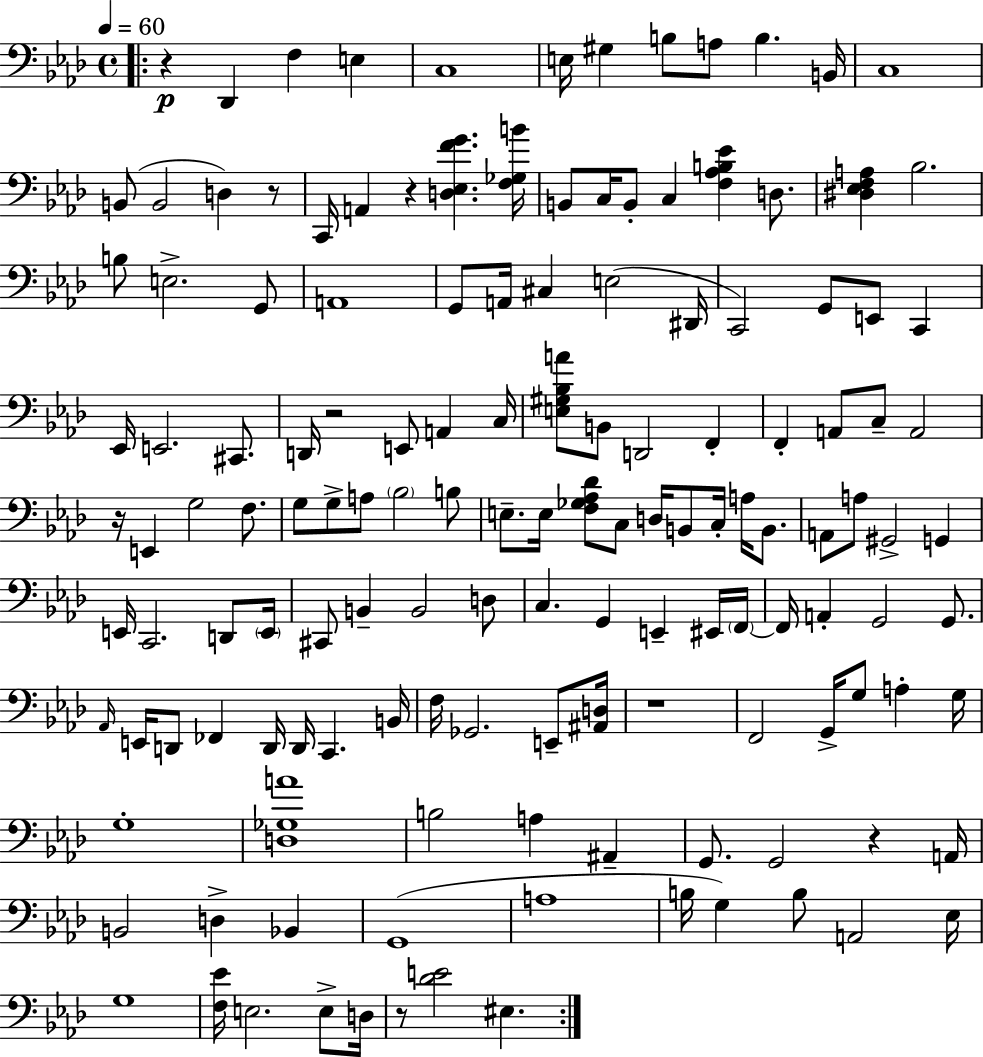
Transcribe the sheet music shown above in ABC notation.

X:1
T:
M:C
L:1/8
Q:1/4=60
K:Ab clef=bass
|: !p!z2 D,,2 F,2 =E,2 | C,8 | =E,/2 ^G,2 =B, =A, =B,3 =B,,/2 | C,8 |
(=B,, =B,,4 =D,2) z | C,,/2 =A,,2 z2 [=D,E,FG]3 [F,_G,=B]/2 | =B,, C,/2 .=B,, C,2 [F,A,=B,E]2 =D,3/2 | [^D,E,F,=A,]2 B,6 |
=B, !accent!=E,6 G,, | =A,,8 | G,, =A,,/2 ^C,2 (=E,4 ^D,,/2 | C,,4) G,, =E,, C,,2 |
E,,/2 =E,,6 ^C,,3/2 | =D,,/2 z4 =E,, =A,,2 C,/2 | [=E,^G,B,=A] =B,, =D,,4 .F,,2 | .F,,2 =A,, !tenuto!C, =A,,4 |
z/2 =E,,2 G,4 F,3/2 | G, !accent!G, =A, B,4 =B, | !tenuto!=E,3/2 =E,/2 [F,_G,A,D] C, =D,/2 =B,, .C,/2 =A,/2 =B,,3/2 | =A,, =A, !accent!^G,,4 =G,,2 |
=E,,/2 C,,6 =D,, =E,,/2 | ^C,, !tenuto!=B,,2 =B,,4 =D, | C,3 G,,2 !tenuto!=E,,2 ^E,,/2 F,,/2- | F,,/2 .=A,,2 G,,4 G,,3/2 |
{A,,/2} =E,,/2 =D,, _F,,2 =D,,/2 =D,,/2 C,,3 =B,,/2 | F,/2 _G,,6 !tenuto!=E,, [^A,,=D,]/2 | z8 | F,,4 !accent!G,,/2 G, .=A,2 G,/2 |
.G,8 | [=D,_G,=A]8 | =B,4 =A,2 !tenuto!^A,,2 | G,,3/2 G,,4 z2 =A,,/2 |
=B,,4 !accent!=D,2 _B,,2 | (G,,8 | =A,8 | =B,/2 G,2) =B, =A,,4 E,/2 |
G,8 | [F,E]/2 =E,6 !accent!=E, =D,/2 | z [D=E]4 ^E,3 :|